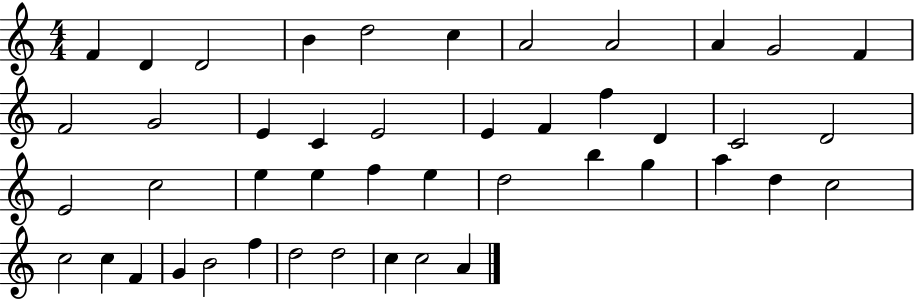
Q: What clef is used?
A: treble